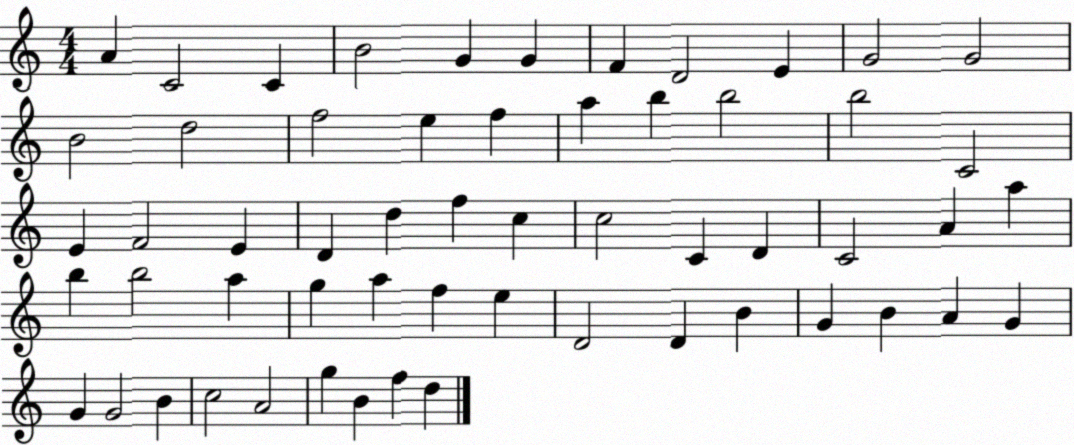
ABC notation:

X:1
T:
M:4/4
L:1/8
K:C
A2 C4 C2 | B4 G2 G2 | F2 D4 E2 | G4 G4 |
B4 d4 | f4 e2 f2 | a2 b2 b4 | b4 C4 |
E2 F4 E2 | D2 d2 f2 c2 | c4 C2 D2 | C4 A2 a2 |
b2 b4 a2 | g2 a2 f2 e2 | D4 D2 B2 | G2 B2 A2 G2 |
G2 G4 B2 | c4 A4 | g2 B2 f2 d2 |]